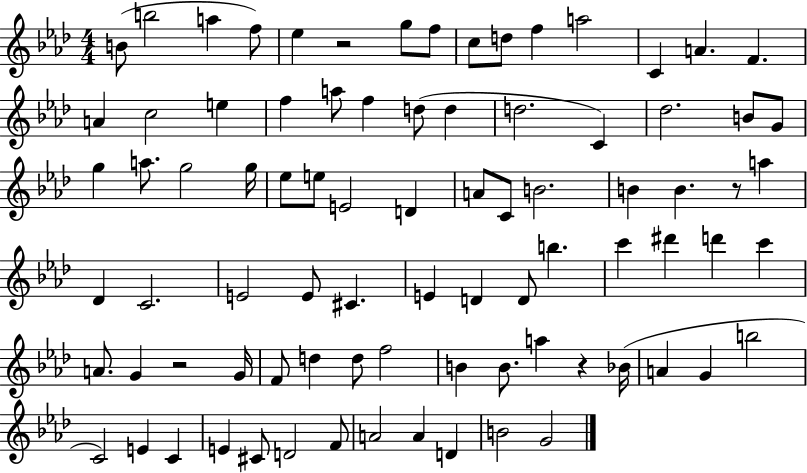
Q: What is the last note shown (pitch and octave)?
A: G4